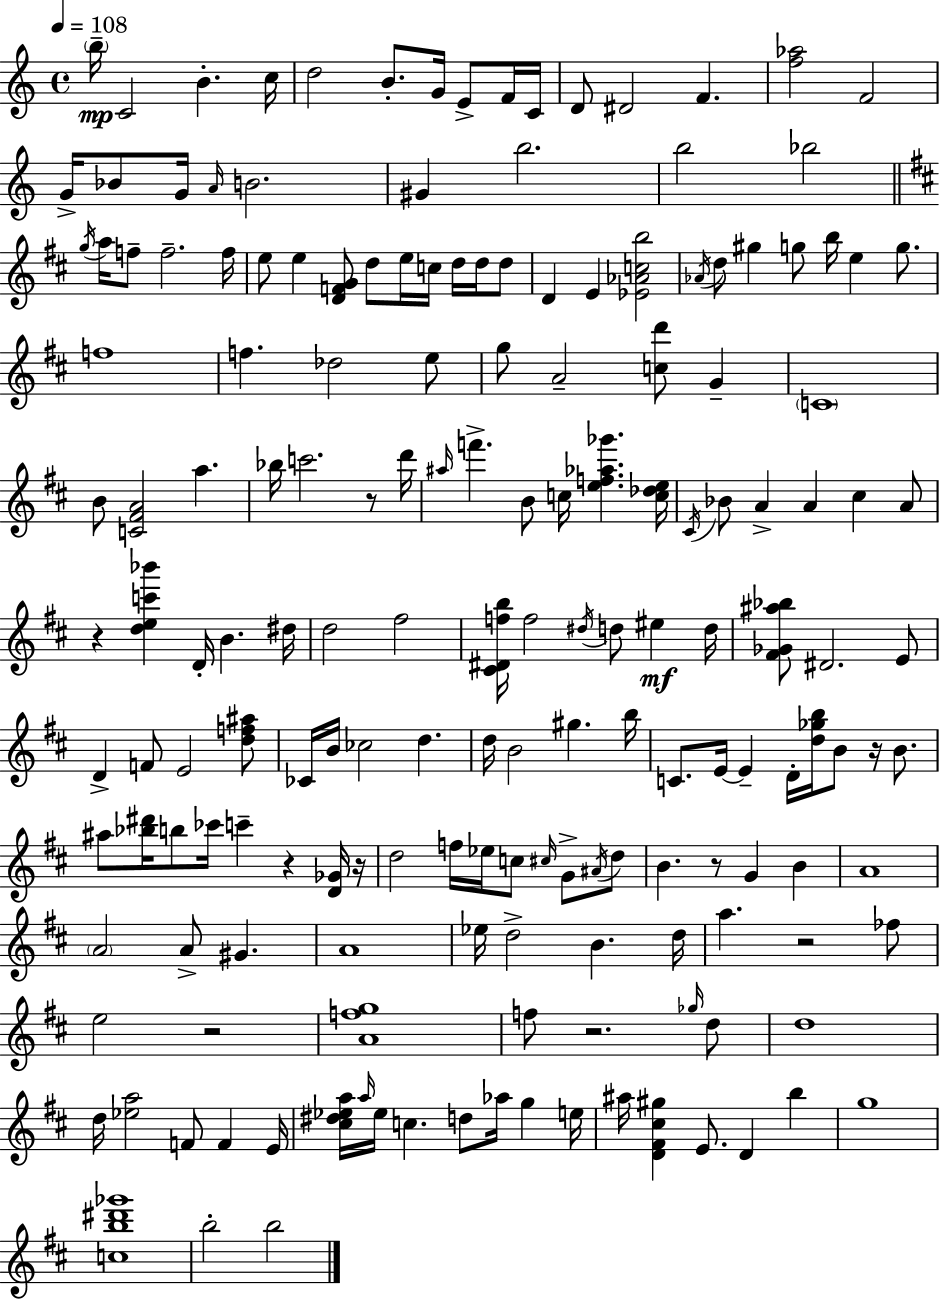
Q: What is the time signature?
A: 4/4